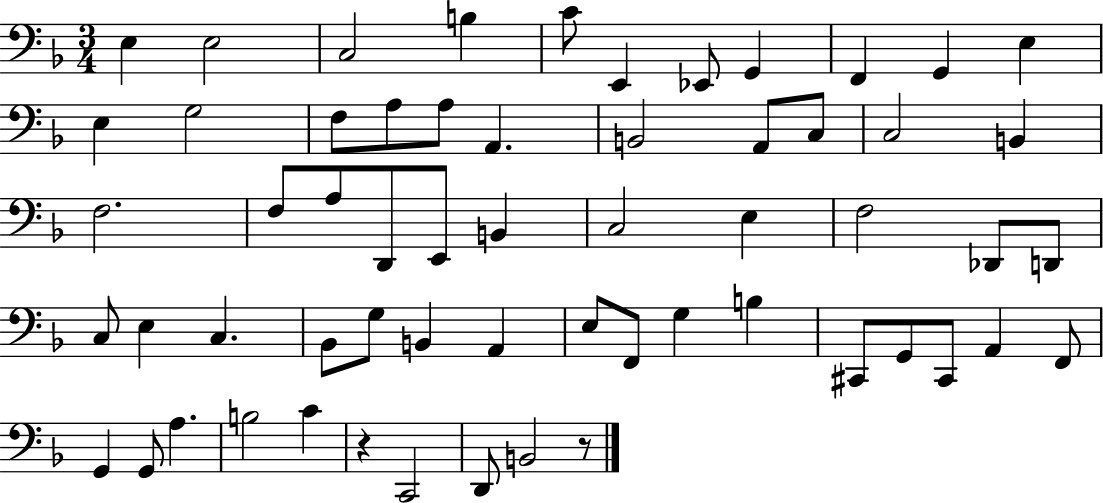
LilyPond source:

{
  \clef bass
  \numericTimeSignature
  \time 3/4
  \key f \major
  e4 e2 | c2 b4 | c'8 e,4 ees,8 g,4 | f,4 g,4 e4 | \break e4 g2 | f8 a8 a8 a,4. | b,2 a,8 c8 | c2 b,4 | \break f2. | f8 a8 d,8 e,8 b,4 | c2 e4 | f2 des,8 d,8 | \break c8 e4 c4. | bes,8 g8 b,4 a,4 | e8 f,8 g4 b4 | cis,8 g,8 cis,8 a,4 f,8 | \break g,4 g,8 a4. | b2 c'4 | r4 c,2 | d,8 b,2 r8 | \break \bar "|."
}